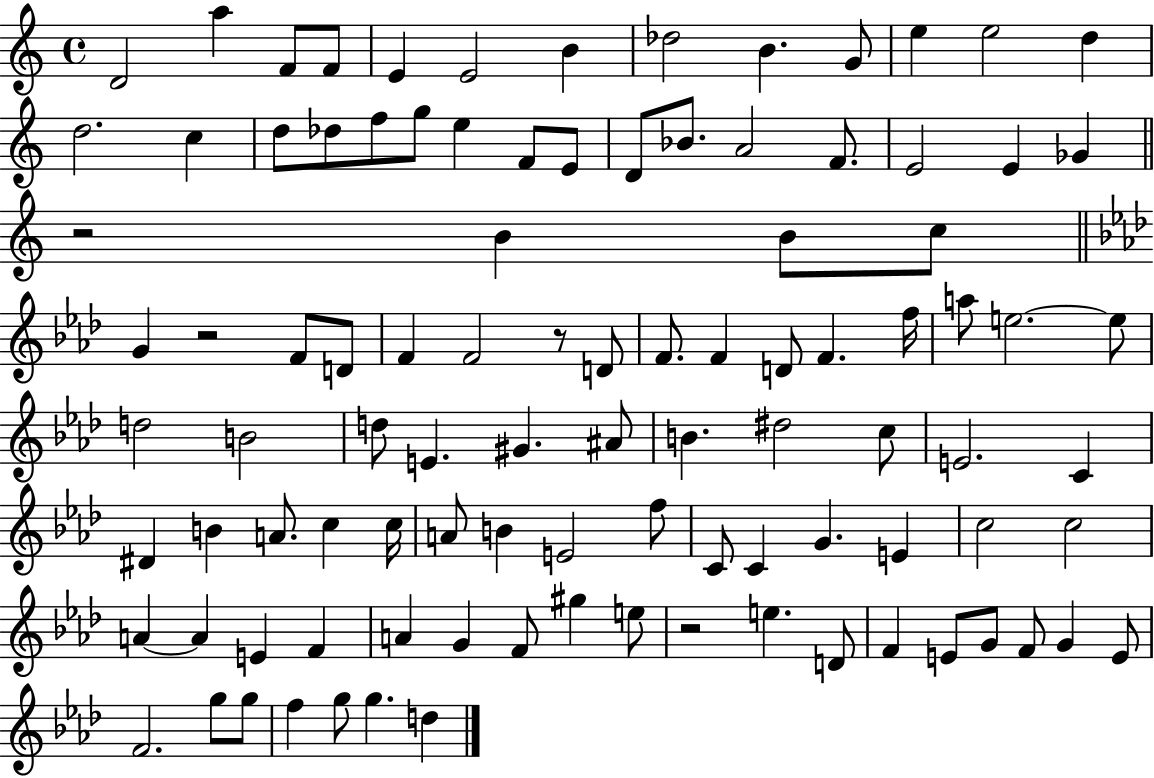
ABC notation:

X:1
T:
M:C
L:1/8
K:C
D4 a2 F F | E2 E4 B2 | _d4 B3 G | e2 e4 d2 |
d6 c2 | d _d f g e2 F E | D _B3/2 A4 F3/2 | E4 E2 _G2 ||
K:C
z4 B2 B c ||
K:Ab
G2 z4 F =D | F2 F4 z =D | F3/2 F2 =D F3 f/2 | =a =e6- =e |
=d4 =B4 | =d =E3 ^G3 ^A | =B3 ^d4 c | =E6 C2 |
^D2 =B2 =A3/2 c2 c/2 | =A =B2 =E4 f | C C2 G3 =E2 | c4 c4 |
=A2- =A2 =E2 F2 | =A2 G2 F ^g2 =e | z4 =e3 =D | F2 =E G F G2 =E |
F6 g g | f2 g g3 =d2 |]